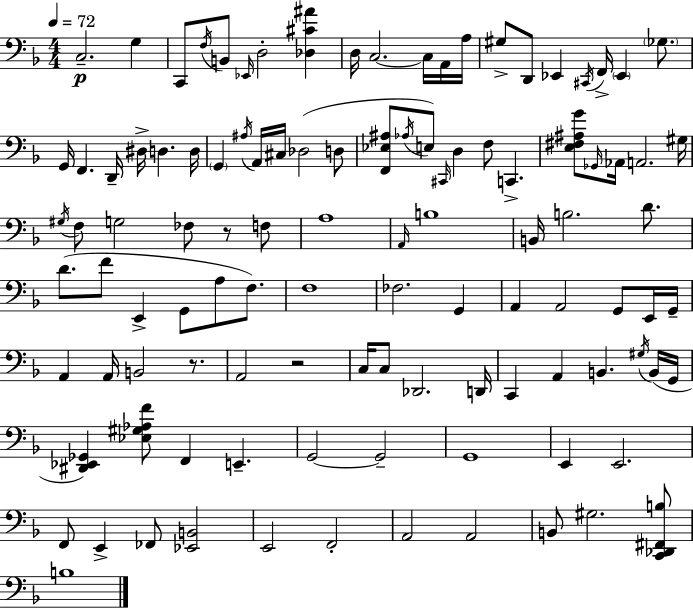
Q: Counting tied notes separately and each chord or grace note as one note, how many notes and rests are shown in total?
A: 107